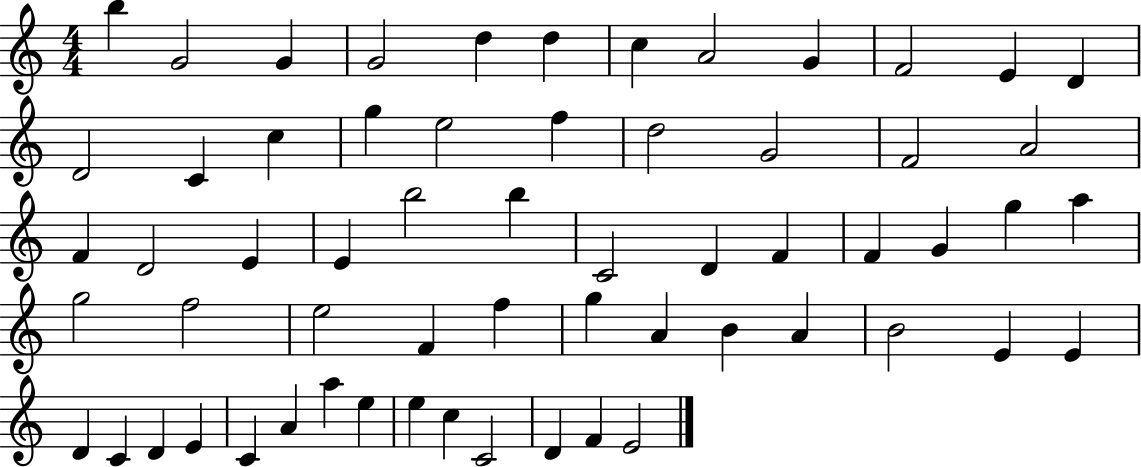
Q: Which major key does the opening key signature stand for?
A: C major